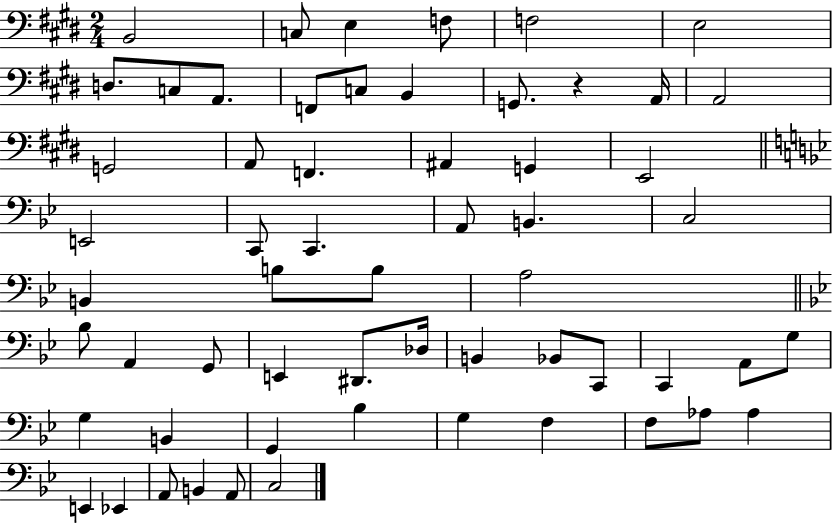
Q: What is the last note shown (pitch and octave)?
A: C3